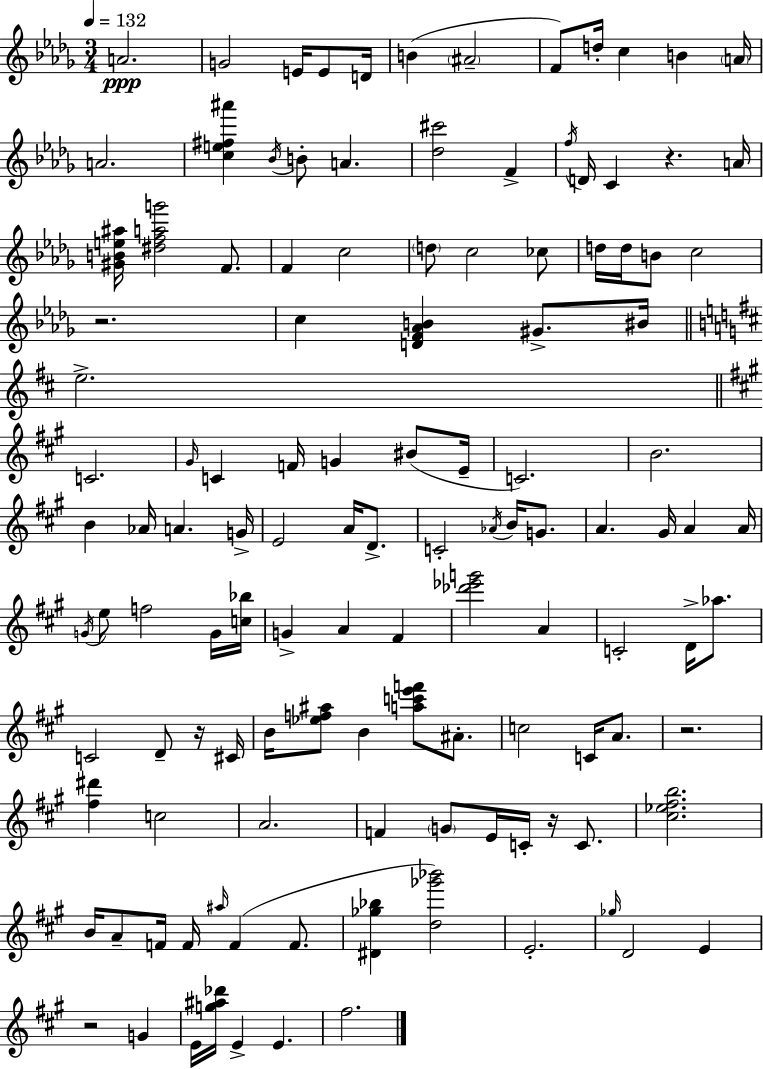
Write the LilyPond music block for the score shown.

{
  \clef treble
  \numericTimeSignature
  \time 3/4
  \key bes \minor
  \tempo 4 = 132
  a'2.\ppp | g'2 e'16 e'8 d'16 | b'4( \parenthesize ais'2-- | f'8) d''16-. c''4 b'4 \parenthesize a'16 | \break a'2. | <c'' e'' fis'' ais'''>4 \acciaccatura { bes'16 } b'8-. a'4. | <des'' cis'''>2 f'4-> | \acciaccatura { f''16 } d'16 c'4 r4. a'16 | \break <gis' b' e'' ais''>16 <dis'' f'' a'' g'''>2 f'8. | f'4 c''2 | \parenthesize d''8 c''2 ces''8 | d''16 d''16 b'8 c''2 | \break r2. | c''4 <d' f' aes' b'>4 gis'8.-> bis'16 | \bar "||" \break \key d \major e''2.-> | \bar "||" \break \key a \major c'2. | \grace { gis'16 } c'4 f'16 g'4 bis'8( e'16-- | c'2.) | b'2. | \break b'4 aes'16 a'4. g'16-> | e'2 a'16 d'8.-> | c'2-. \acciaccatura { aes'16 } b'16 g'8. | a'4. gis'16 a'4 a'16 | \break \acciaccatura { g'16 } e''8 f''2 g'16 <c'' bes''>16 | g'4-> a'4 fis'4 | <des''' ees''' g'''>2 a'4 | c'2-. d'16-> aes''8. | \break c'2 d'8-- r16 cis'16 | b'16 <ees'' f'' ais''>8 b'4 <a'' c''' e''' f'''>8 ais'8.-. | c''2 c'16 a'8. | r2. | \break <fis'' dis'''>4 c''2 | a'2. | f'4 \parenthesize g'8 e'16 c'16-. r16 c'8. | <cis'' ees'' fis'' b''>2. | \break b'16 a'8-- f'16 f'16 \grace { ais''16 }( f'4 f'8. | <dis' ges'' bes''>4 <d'' ges''' bes'''>2) | e'2.-. | \grace { ges''16 } d'2 e'4 | \break r2 g'4 | e'16 <g'' ais'' des'''>16 e'4-> e'4. | fis''2. | \bar "|."
}